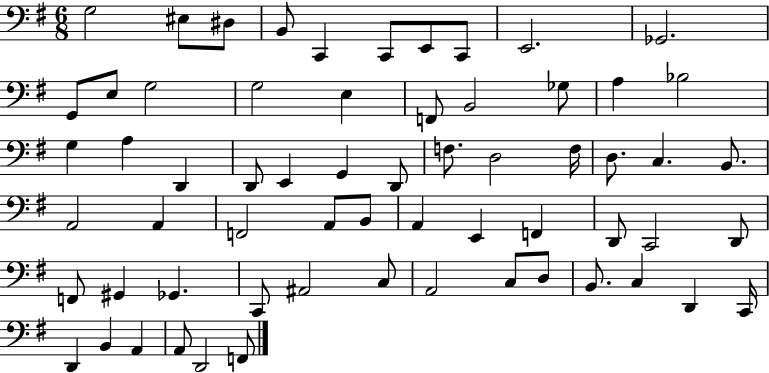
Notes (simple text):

G3/h E#3/e D#3/e B2/e C2/q C2/e E2/e C2/e E2/h. Gb2/h. G2/e E3/e G3/h G3/h E3/q F2/e B2/h Gb3/e A3/q Bb3/h G3/q A3/q D2/q D2/e E2/q G2/q D2/e F3/e. D3/h F3/s D3/e. C3/q. B2/e. A2/h A2/q F2/h A2/e B2/e A2/q E2/q F2/q D2/e C2/h D2/e F2/e G#2/q Gb2/q. C2/e A#2/h C3/e A2/h C3/e D3/e B2/e. C3/q D2/q C2/s D2/q B2/q A2/q A2/e D2/h F2/e